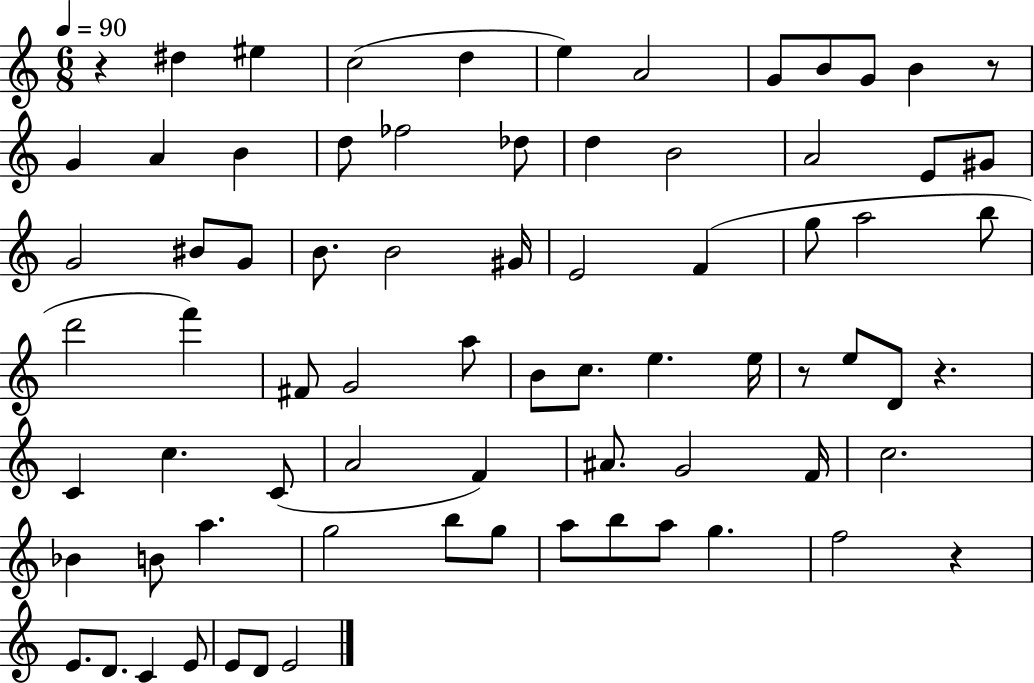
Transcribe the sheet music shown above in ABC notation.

X:1
T:
M:6/8
L:1/8
Q:1/4=90
K:C
z2 ^d2 ^e2 | (c4 d2 | e2) A4 | G B G B2 z |
G2 A2 B2 | d _f4 _d | d2 B4 | A4 E ^G |
G4 ^B G | B3/2 B4 ^G/2 | E4 (F2 | g a4 b |
d'4 f'2) | ^F G4 a | B c3/2 e3 e/2 | z e D z3 |
C2 c3 (C | A4 F2) | ^A3/2 G4 F/2 | c6 |
_B2 =B a3 | g4 b g | a b a g3 | f4 z2 |
E3/2 D3/2 C2 E | E D E4 |]